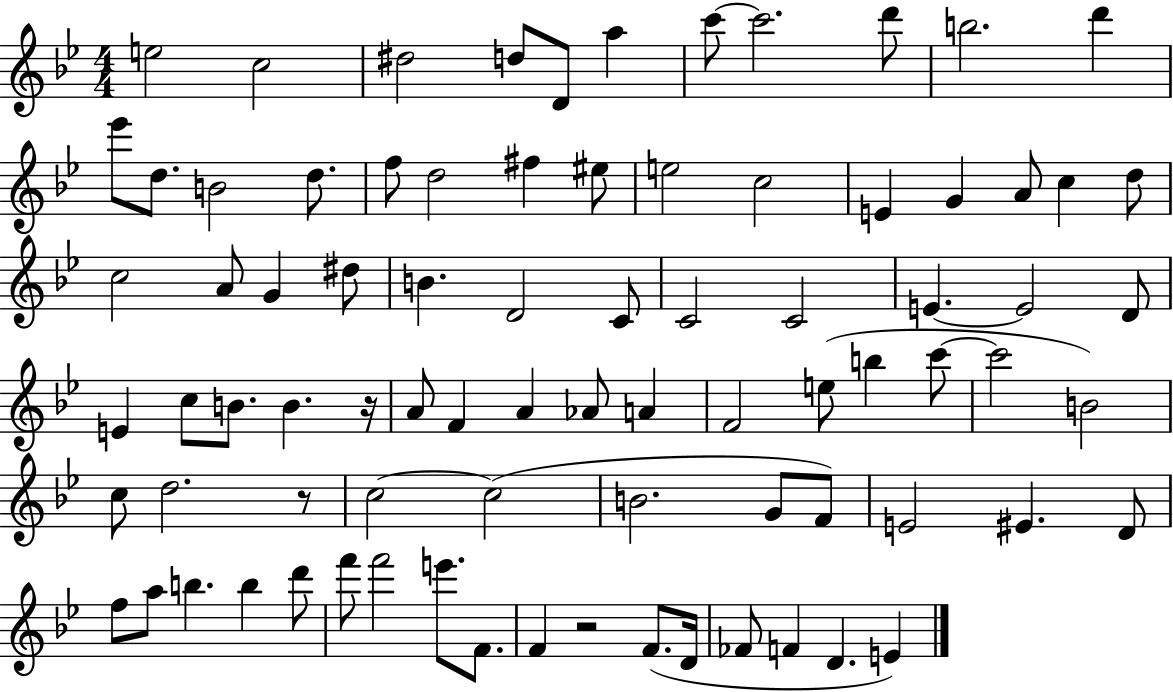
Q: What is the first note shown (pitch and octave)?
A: E5